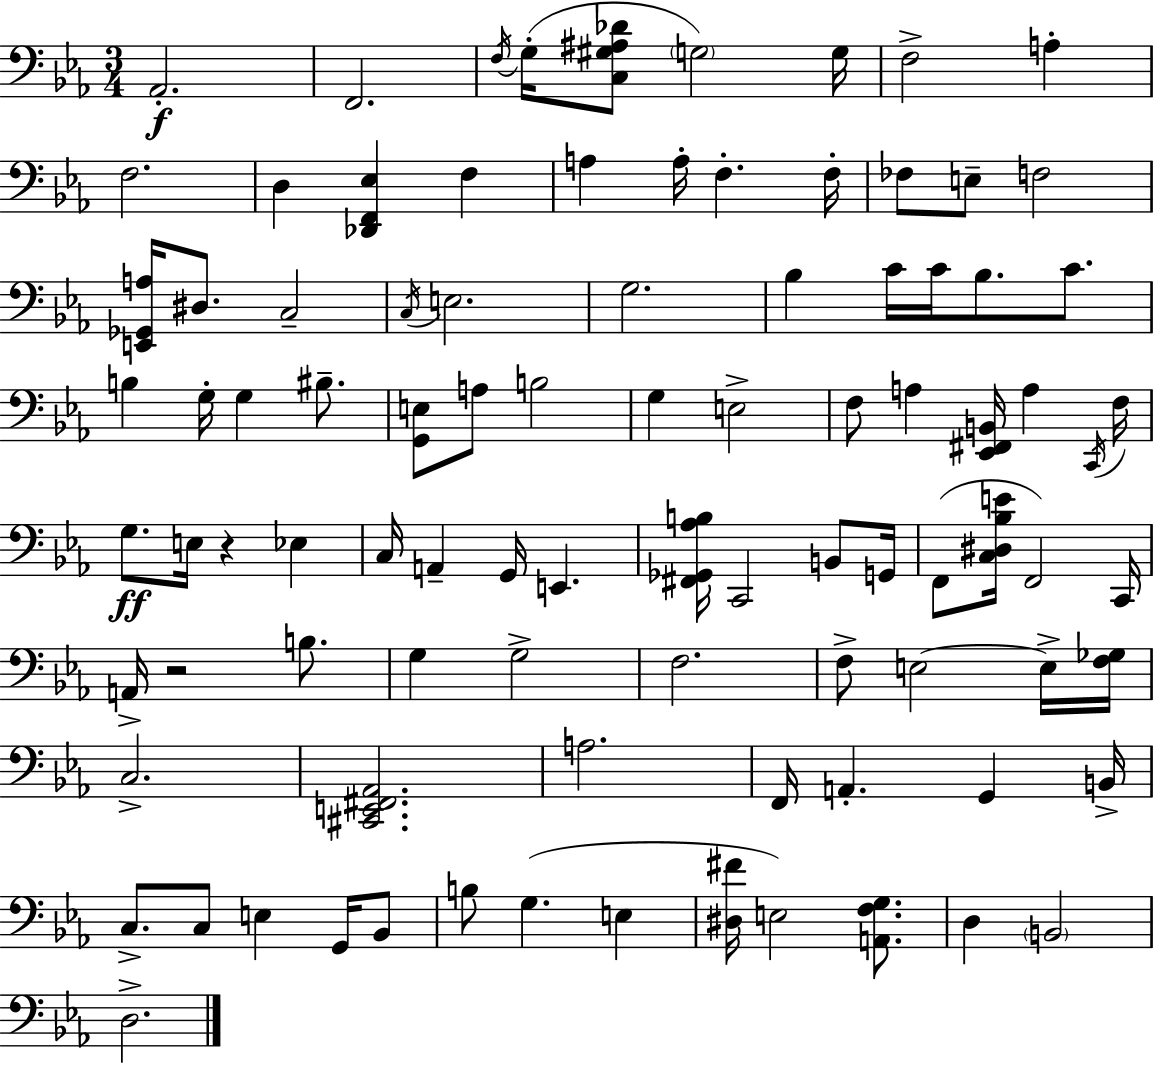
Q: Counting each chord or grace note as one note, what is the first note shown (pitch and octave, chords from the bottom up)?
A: Ab2